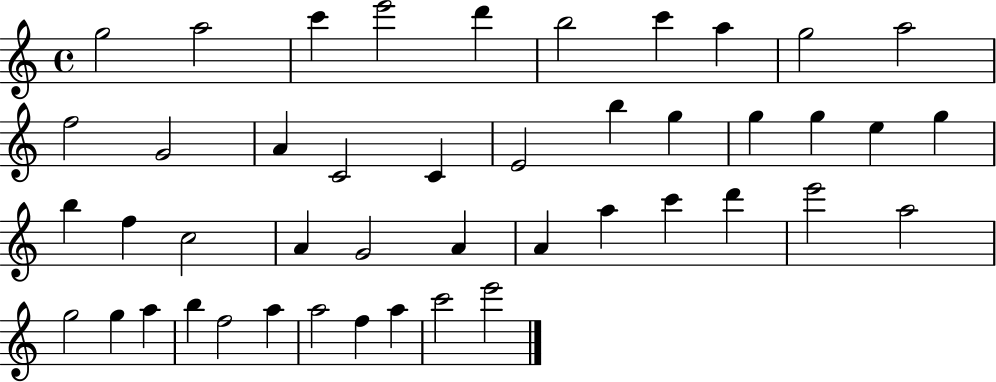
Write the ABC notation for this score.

X:1
T:
M:C
L:1/8
K:C
g4 a4 | c'2 e'4 d'2 | b4 c'2 a2 | g4 a4 |
f4 G4 | A2 C4 C2 | E4 b2 g2 | g2 g2 e2 g2 |
b2 f2 c4 | A2 G4 A2 | A2 a2 c'2 d'2 | e'4 a4 |
g4 g2 a2 | b2 f4 a2 | a4 f2 a2 | c'4 e'4 |]